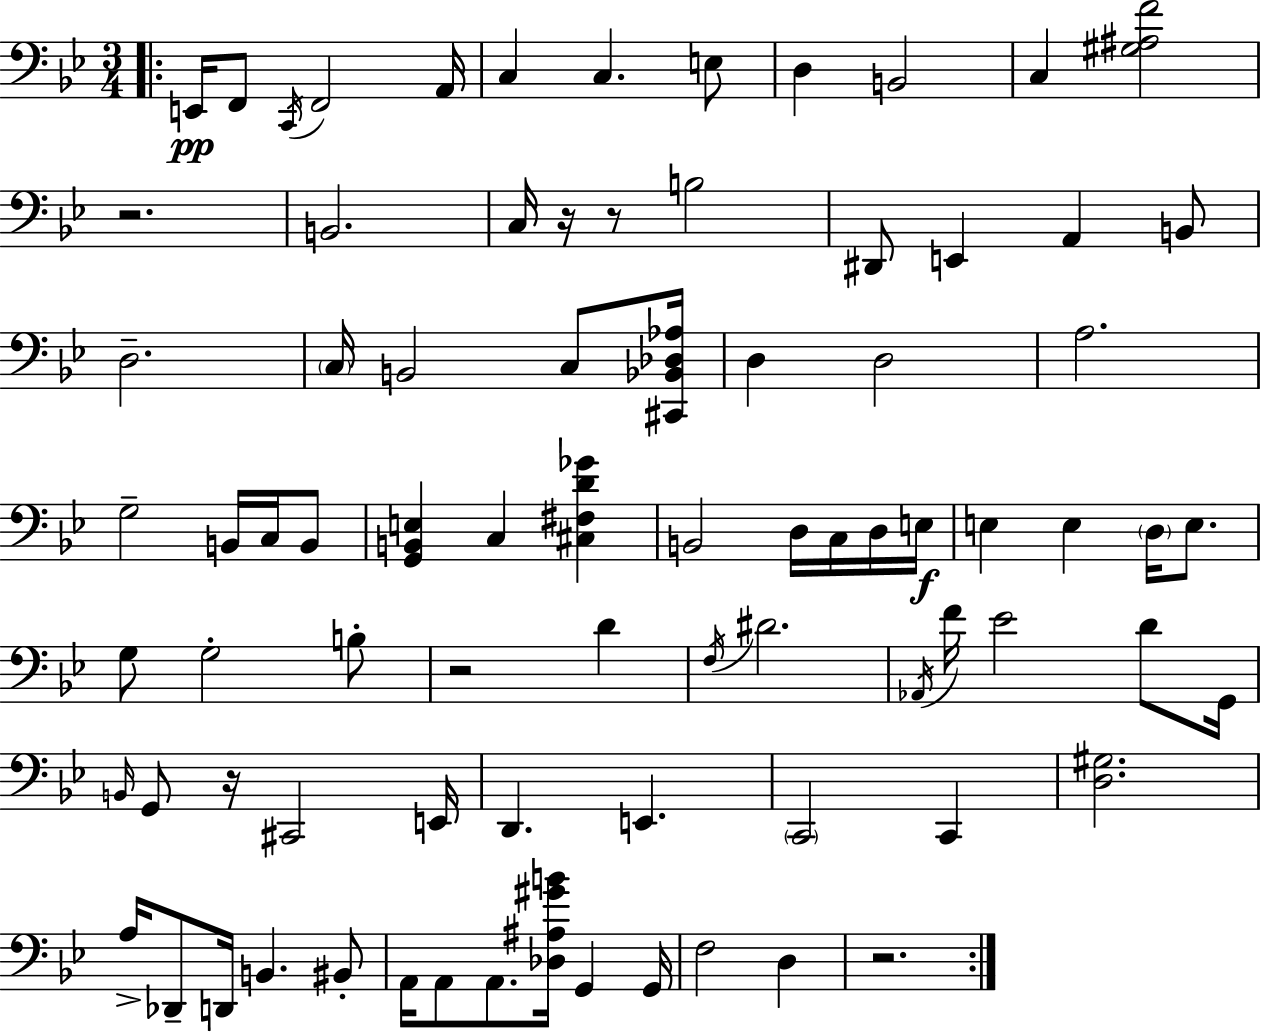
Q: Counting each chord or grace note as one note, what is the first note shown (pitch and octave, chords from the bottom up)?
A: E2